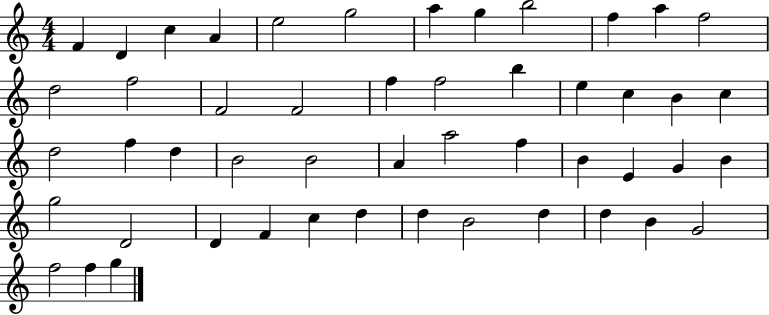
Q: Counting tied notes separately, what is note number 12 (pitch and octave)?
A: F5